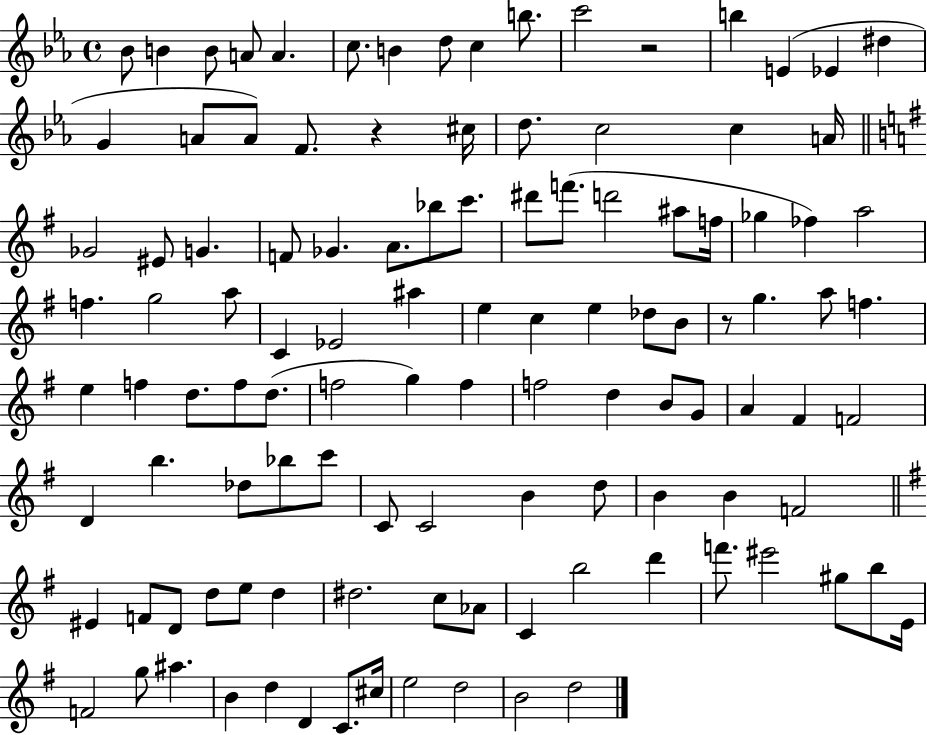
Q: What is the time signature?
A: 4/4